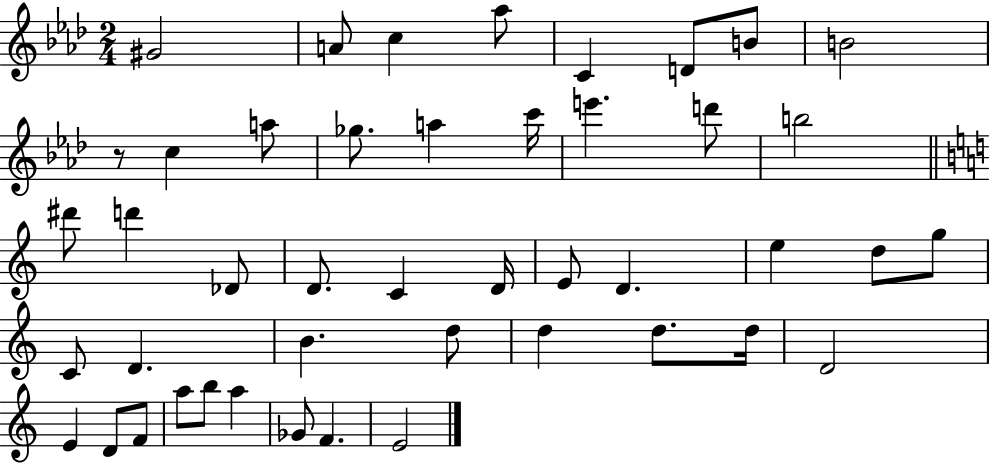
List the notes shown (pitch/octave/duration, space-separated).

G#4/h A4/e C5/q Ab5/e C4/q D4/e B4/e B4/h R/e C5/q A5/e Gb5/e. A5/q C6/s E6/q. D6/e B5/h D#6/e D6/q Db4/e D4/e. C4/q D4/s E4/e D4/q. E5/q D5/e G5/e C4/e D4/q. B4/q. D5/e D5/q D5/e. D5/s D4/h E4/q D4/e F4/e A5/e B5/e A5/q Gb4/e F4/q. E4/h